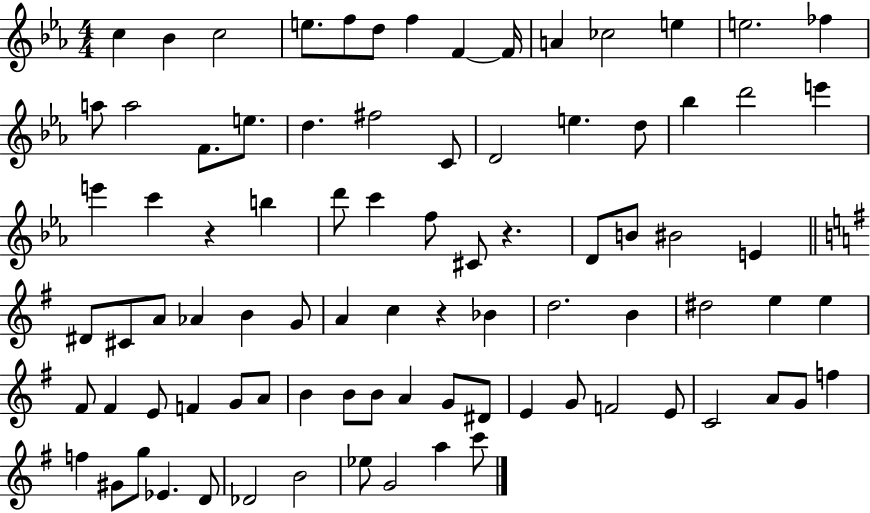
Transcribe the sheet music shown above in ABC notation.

X:1
T:
M:4/4
L:1/8
K:Eb
c2 B2 c4 | =e3/2 f d f2 F2- F/2 | =A2 _c4 =e2 | =e6 _f2 |
=a =a4 F3/2 =e3/2 | d3 ^f4 C | D4 =e3 d | b2 d'4 =e'2 |
=e'2 c'2 z2 =b2 | d' c'2 f ^C z3 | D =B ^B4 =E2 ||
K:Em
^D ^C A _A2 B2 G | A2 c2 z2 _B2 | d6 B2 | ^d4 e2 e2 |
F F2 E =F2 G A | B2 B B A2 G ^D | E2 G =F4 E | C4 A G =f2 |
=f2 ^G =g _E3 D | _D4 B4 | _e G4 a2 c' |]